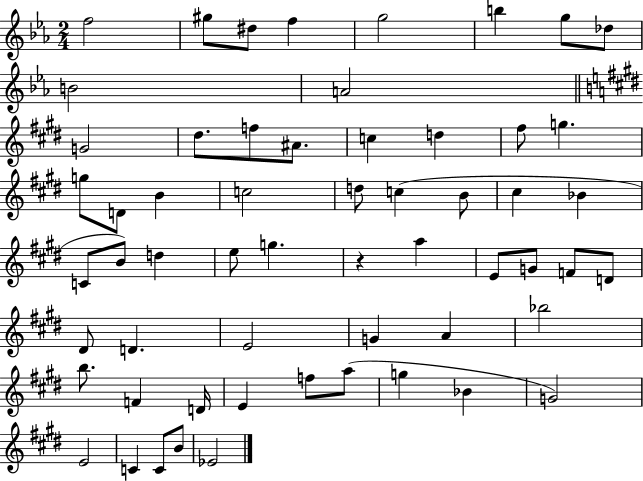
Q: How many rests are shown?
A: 1